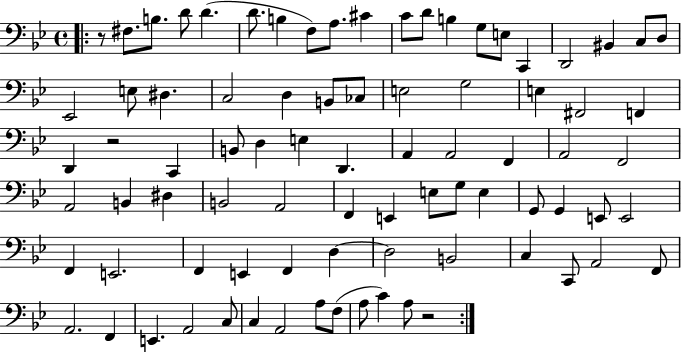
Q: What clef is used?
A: bass